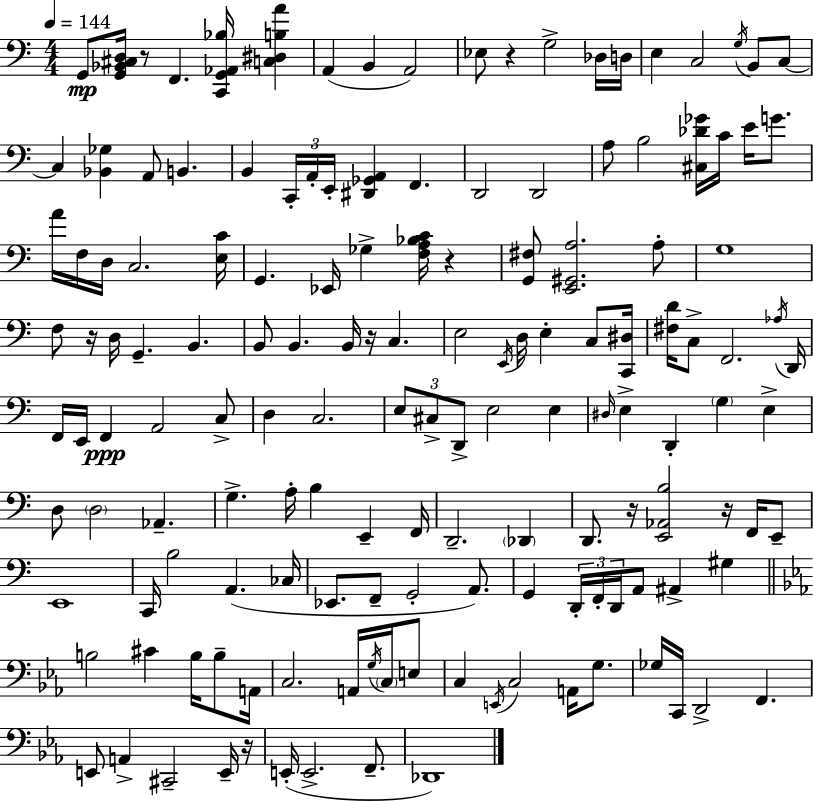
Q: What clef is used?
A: bass